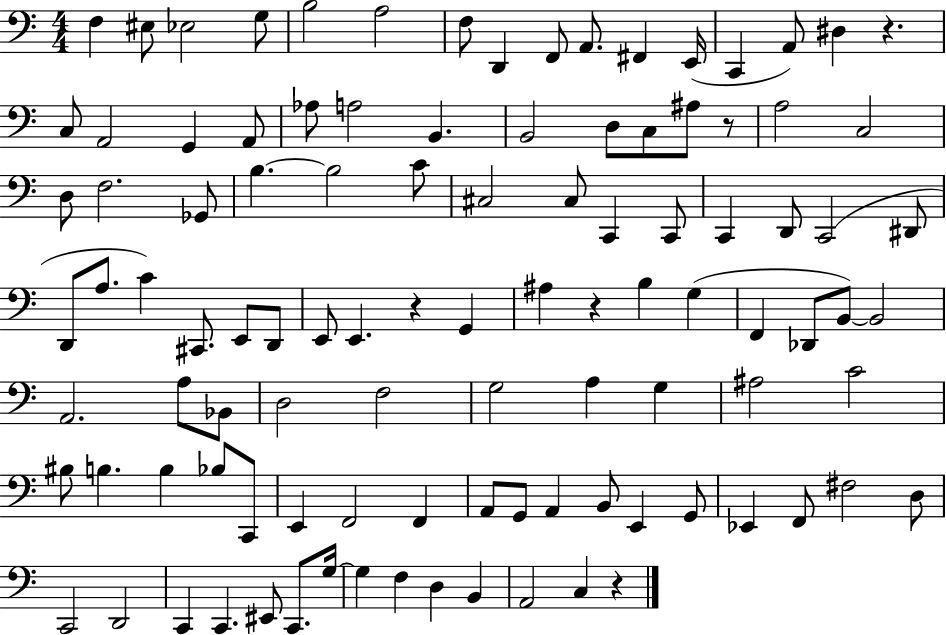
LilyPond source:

{
  \clef bass
  \numericTimeSignature
  \time 4/4
  \key c \major
  f4 eis8 ees2 g8 | b2 a2 | f8 d,4 f,8 a,8. fis,4 e,16( | c,4 a,8) dis4 r4. | \break c8 a,2 g,4 a,8 | aes8 a2 b,4. | b,2 d8 c8 ais8 r8 | a2 c2 | \break d8 f2. ges,8 | b4.~ b2 c'8 | cis2 cis8 c,4 c,8 | c,4 d,8 c,2( dis,8 | \break d,8 a8. c'4) cis,8. e,8 d,8 | e,8 e,4. r4 g,4 | ais4 r4 b4 g4( | f,4 des,8 b,8~) b,2 | \break a,2. a8 bes,8 | d2 f2 | g2 a4 g4 | ais2 c'2 | \break bis8 b4. b4 bes8 c,8 | e,4 f,2 f,4 | a,8 g,8 a,4 b,8 e,4 g,8 | ees,4 f,8 fis2 d8 | \break c,2 d,2 | c,4 c,4. eis,8 c,8. g16~ | g4 f4 d4 b,4 | a,2 c4 r4 | \break \bar "|."
}